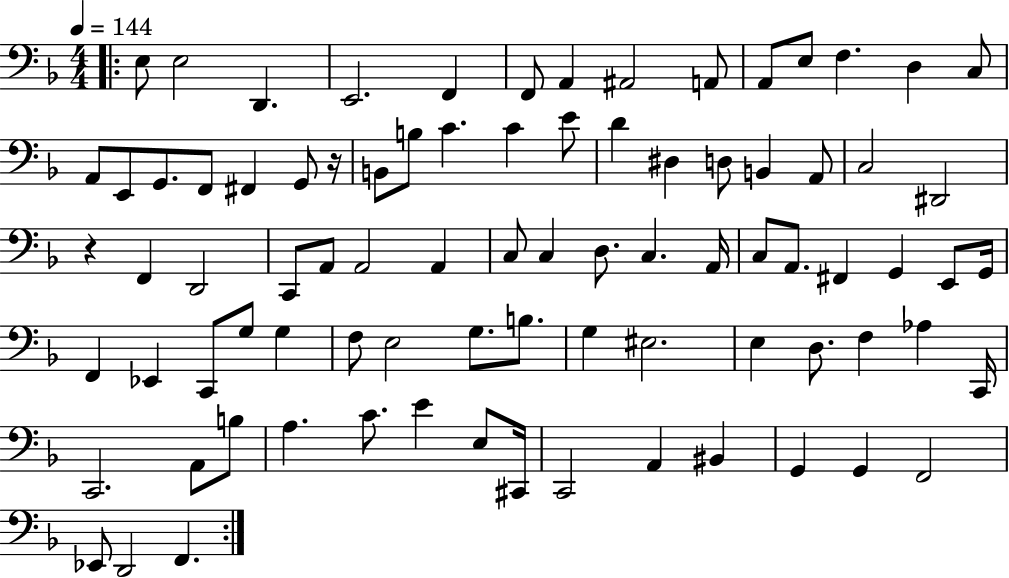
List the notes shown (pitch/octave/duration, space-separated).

E3/e E3/h D2/q. E2/h. F2/q F2/e A2/q A#2/h A2/e A2/e E3/e F3/q. D3/q C3/e A2/e E2/e G2/e. F2/e F#2/q G2/e R/s B2/e B3/e C4/q. C4/q E4/e D4/q D#3/q D3/e B2/q A2/e C3/h D#2/h R/q F2/q D2/h C2/e A2/e A2/h A2/q C3/e C3/q D3/e. C3/q. A2/s C3/e A2/e. F#2/q G2/q E2/e G2/s F2/q Eb2/q C2/e G3/e G3/q F3/e E3/h G3/e. B3/e. G3/q E#3/h. E3/q D3/e. F3/q Ab3/q C2/s C2/h. A2/e B3/e A3/q. C4/e. E4/q E3/e C#2/s C2/h A2/q B#2/q G2/q G2/q F2/h Eb2/e D2/h F2/q.